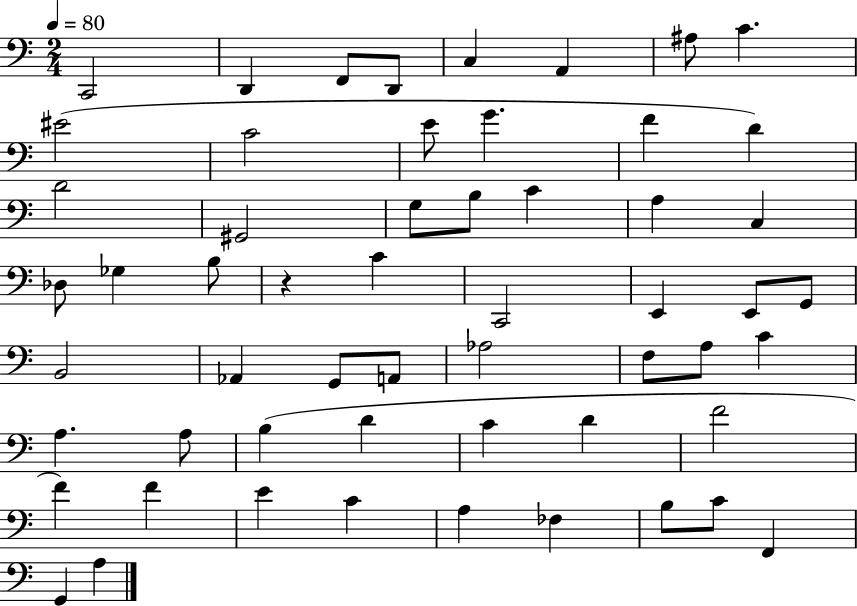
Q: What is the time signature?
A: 2/4